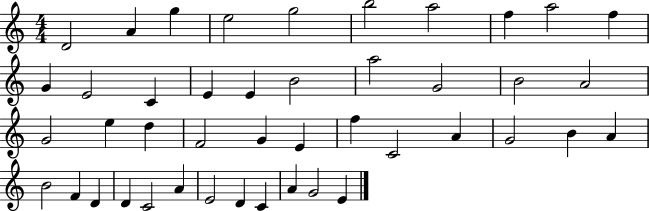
X:1
T:
M:4/4
L:1/8
K:C
D4 A2 g2 | e4 g4 | b4 a4 | f2 a4 f2 |
G2 E4 C2 | E2 E2 B4 | a4 G4 | B4 A4 |
G4 e2 d2 | F4 G2 E2 | f2 C4 A2 | G4 B2 A2 |
B4 F2 D2 | D2 C4 A2 | E4 D2 C2 | A2 G4 E2 |]